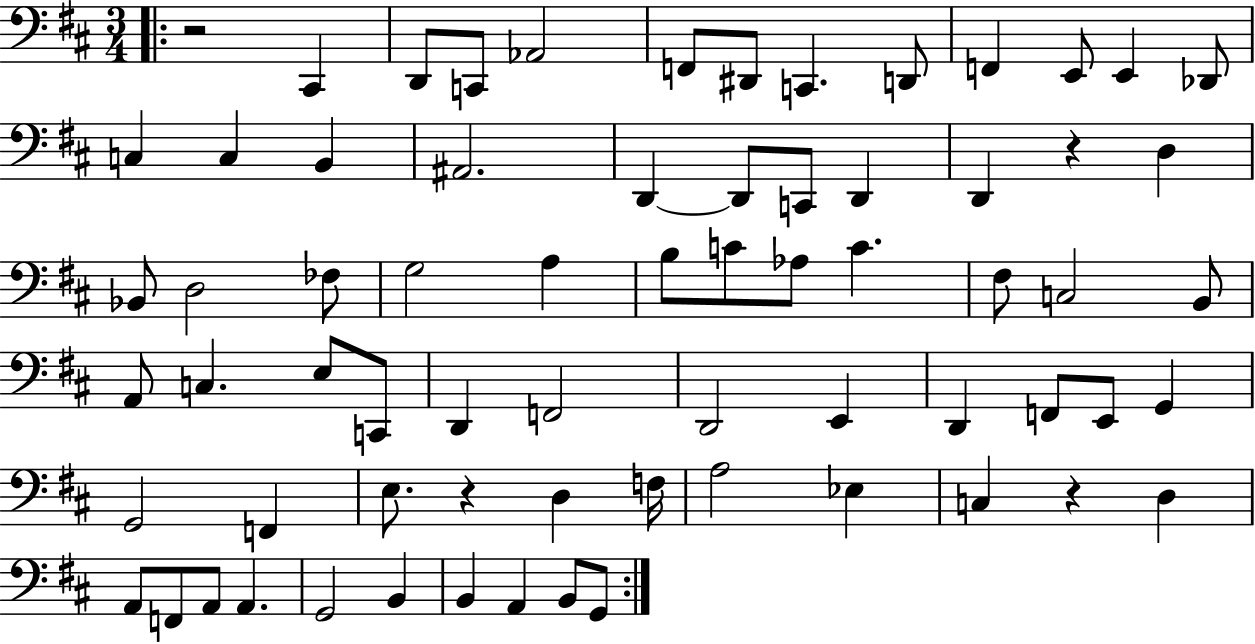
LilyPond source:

{
  \clef bass
  \numericTimeSignature
  \time 3/4
  \key d \major
  \repeat volta 2 { \bar ".|:" r2 cis,4 | d,8 c,8 aes,2 | f,8 dis,8 c,4. d,8 | f,4 e,8 e,4 des,8 | \break c4 c4 b,4 | ais,2. | d,4~ d,8 c,8 d,4 | d,4 r4 d4 | \break bes,8 d2 fes8 | g2 a4 | b8 c'8 aes8 c'4. | fis8 c2 b,8 | \break a,8 c4. e8 c,8 | d,4 f,2 | d,2 e,4 | d,4 f,8 e,8 g,4 | \break g,2 f,4 | e8. r4 d4 f16 | a2 ees4 | c4 r4 d4 | \break a,8 f,8 a,8 a,4. | g,2 b,4 | b,4 a,4 b,8 g,8 | }
}